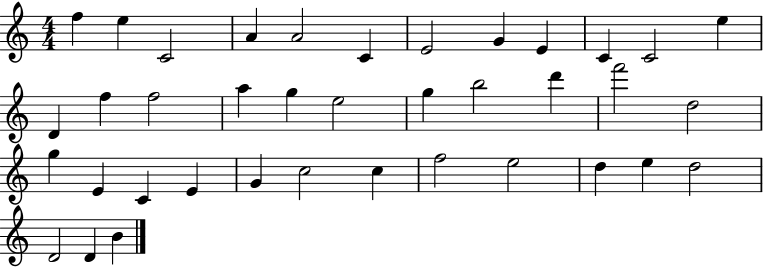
F5/q E5/q C4/h A4/q A4/h C4/q E4/h G4/q E4/q C4/q C4/h E5/q D4/q F5/q F5/h A5/q G5/q E5/h G5/q B5/h D6/q F6/h D5/h G5/q E4/q C4/q E4/q G4/q C5/h C5/q F5/h E5/h D5/q E5/q D5/h D4/h D4/q B4/q